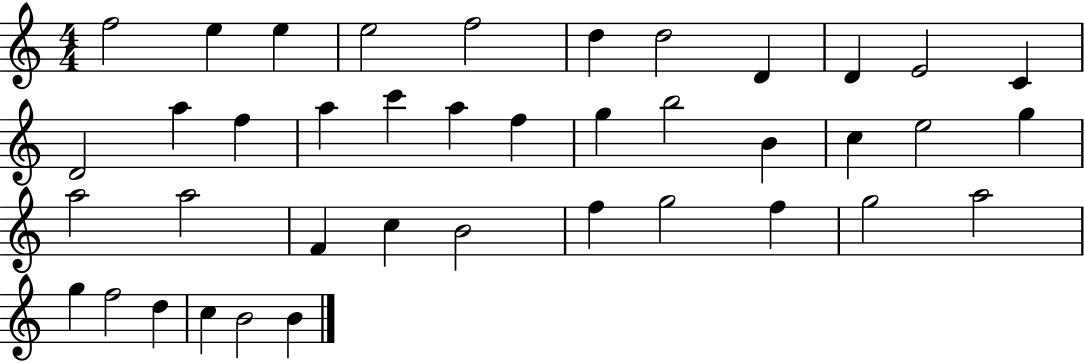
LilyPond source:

{
  \clef treble
  \numericTimeSignature
  \time 4/4
  \key c \major
  f''2 e''4 e''4 | e''2 f''2 | d''4 d''2 d'4 | d'4 e'2 c'4 | \break d'2 a''4 f''4 | a''4 c'''4 a''4 f''4 | g''4 b''2 b'4 | c''4 e''2 g''4 | \break a''2 a''2 | f'4 c''4 b'2 | f''4 g''2 f''4 | g''2 a''2 | \break g''4 f''2 d''4 | c''4 b'2 b'4 | \bar "|."
}